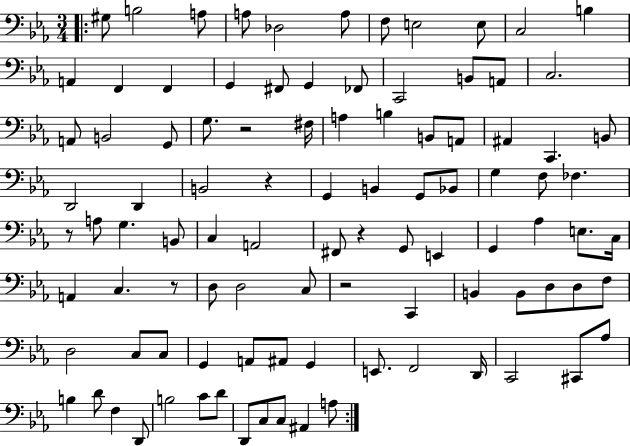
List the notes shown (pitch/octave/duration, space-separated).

G#3/e B3/h A3/e A3/e Db3/h A3/e F3/e E3/h E3/e C3/h B3/q A2/q F2/q F2/q G2/q F#2/e G2/q Fb2/e C2/h B2/e A2/e C3/h. A2/e B2/h G2/e G3/e. R/h F#3/s A3/q B3/q B2/e A2/e A#2/q C2/q. B2/e D2/h D2/q B2/h R/q G2/q B2/q G2/e Bb2/e G3/q F3/e Fb3/q. R/e A3/e G3/q. B2/e C3/q A2/h F#2/e R/q G2/e E2/q G2/q Ab3/q E3/e. C3/s A2/q C3/q. R/e D3/e D3/h C3/e R/h C2/q B2/q B2/e D3/e D3/e F3/e D3/h C3/e C3/e G2/q A2/e A#2/e G2/q E2/e. F2/h D2/s C2/h C#2/e Ab3/e B3/q D4/e F3/q D2/e B3/h C4/e D4/e D2/e C3/e C3/e A#2/q A3/e